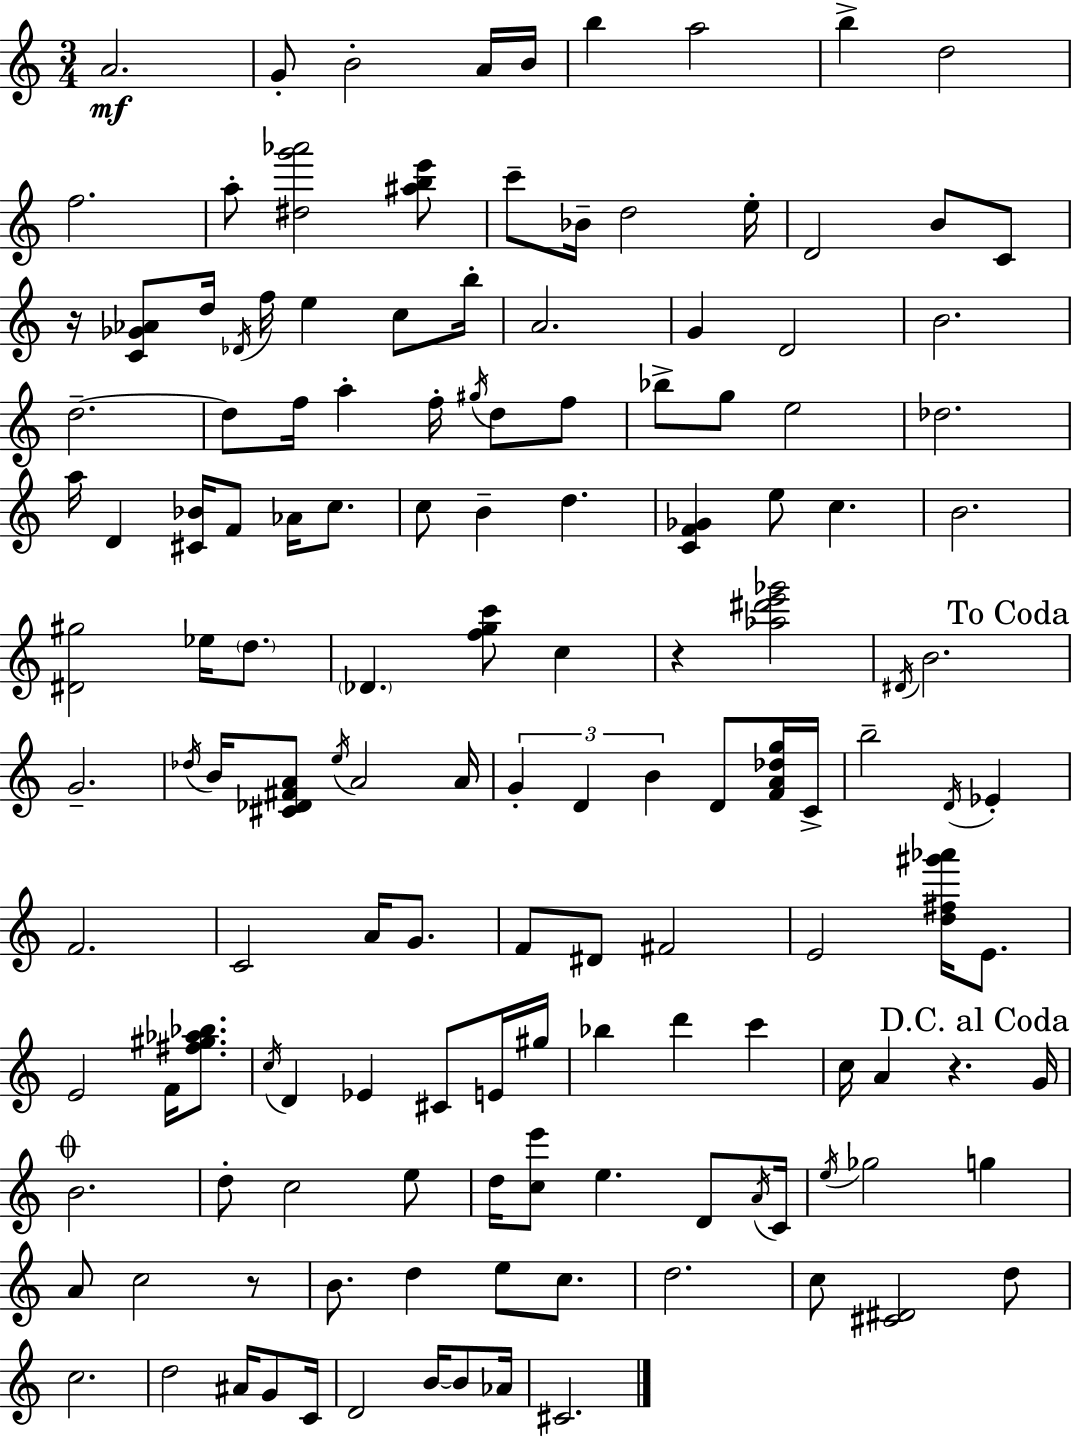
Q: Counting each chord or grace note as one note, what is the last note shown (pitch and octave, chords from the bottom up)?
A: C#4